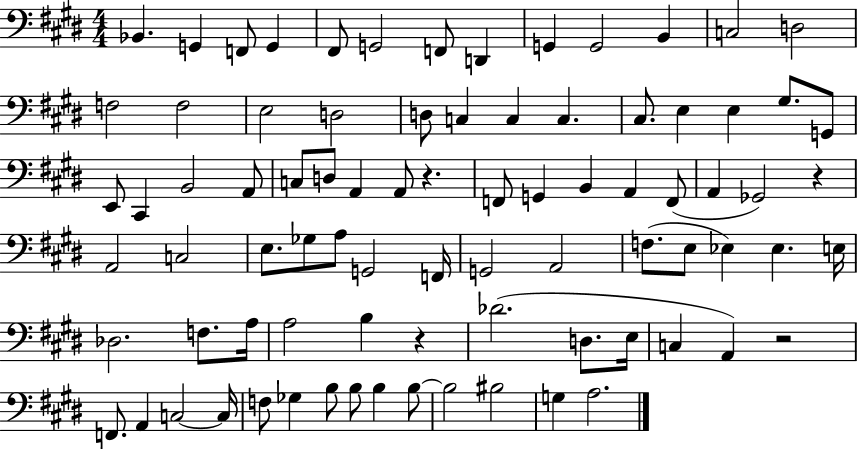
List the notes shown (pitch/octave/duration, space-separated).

Bb2/q. G2/q F2/e G2/q F#2/e G2/h F2/e D2/q G2/q G2/h B2/q C3/h D3/h F3/h F3/h E3/h D3/h D3/e C3/q C3/q C3/q. C#3/e. E3/q E3/q G#3/e. G2/e E2/e C#2/q B2/h A2/e C3/e D3/e A2/q A2/e R/q. F2/e G2/q B2/q A2/q F2/e A2/q Gb2/h R/q A2/h C3/h E3/e. Gb3/e A3/e G2/h F2/s G2/h A2/h F3/e. E3/e Eb3/q Eb3/q. E3/s Db3/h. F3/e. A3/s A3/h B3/q R/q Db4/h. D3/e. E3/s C3/q A2/q R/h F2/e. A2/q C3/h C3/s F3/e Gb3/q B3/e B3/e B3/q B3/e B3/h B#3/h G3/q A3/h.